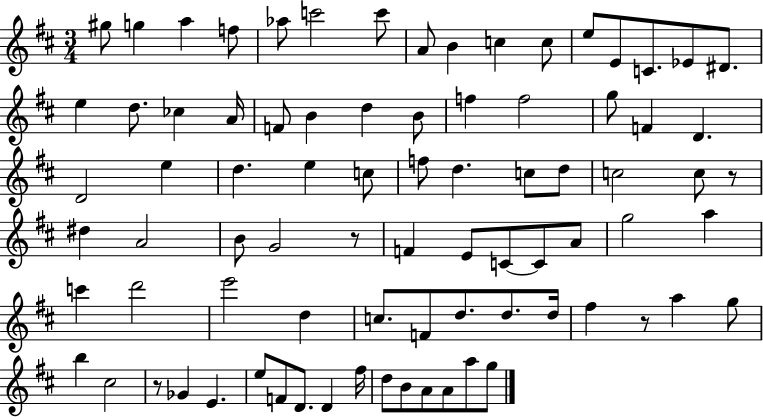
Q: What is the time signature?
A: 3/4